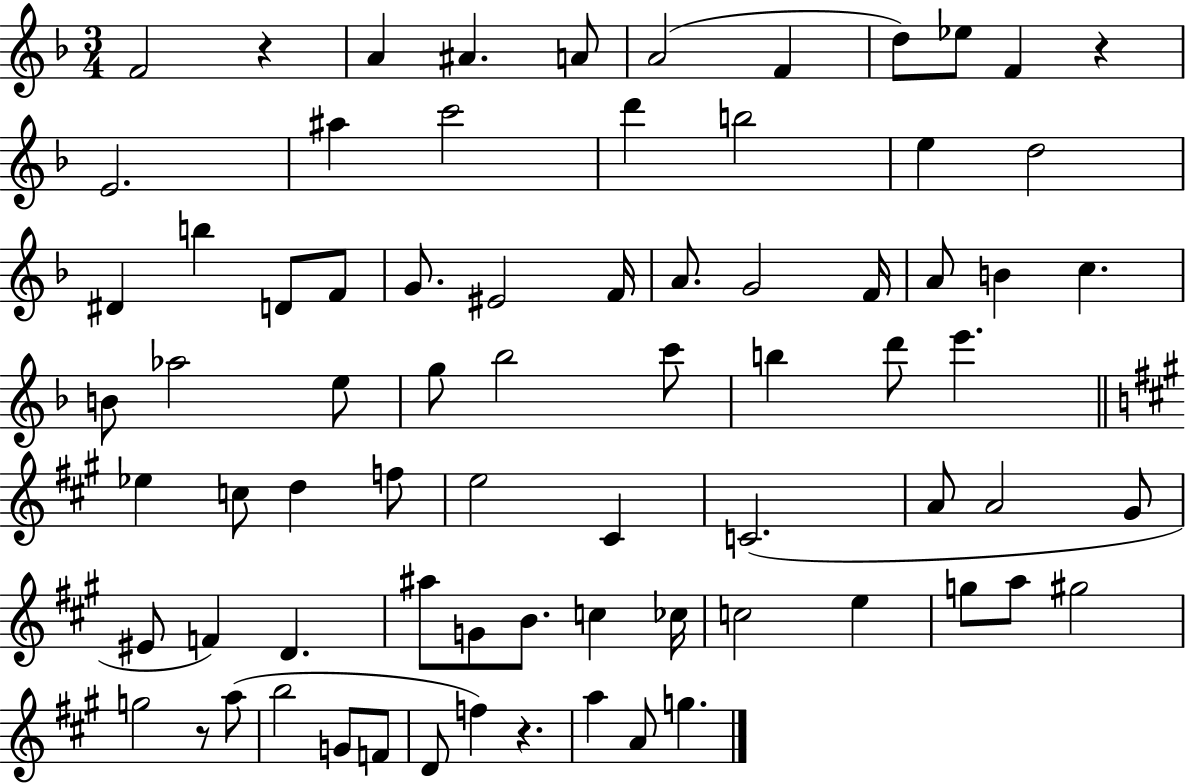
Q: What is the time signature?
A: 3/4